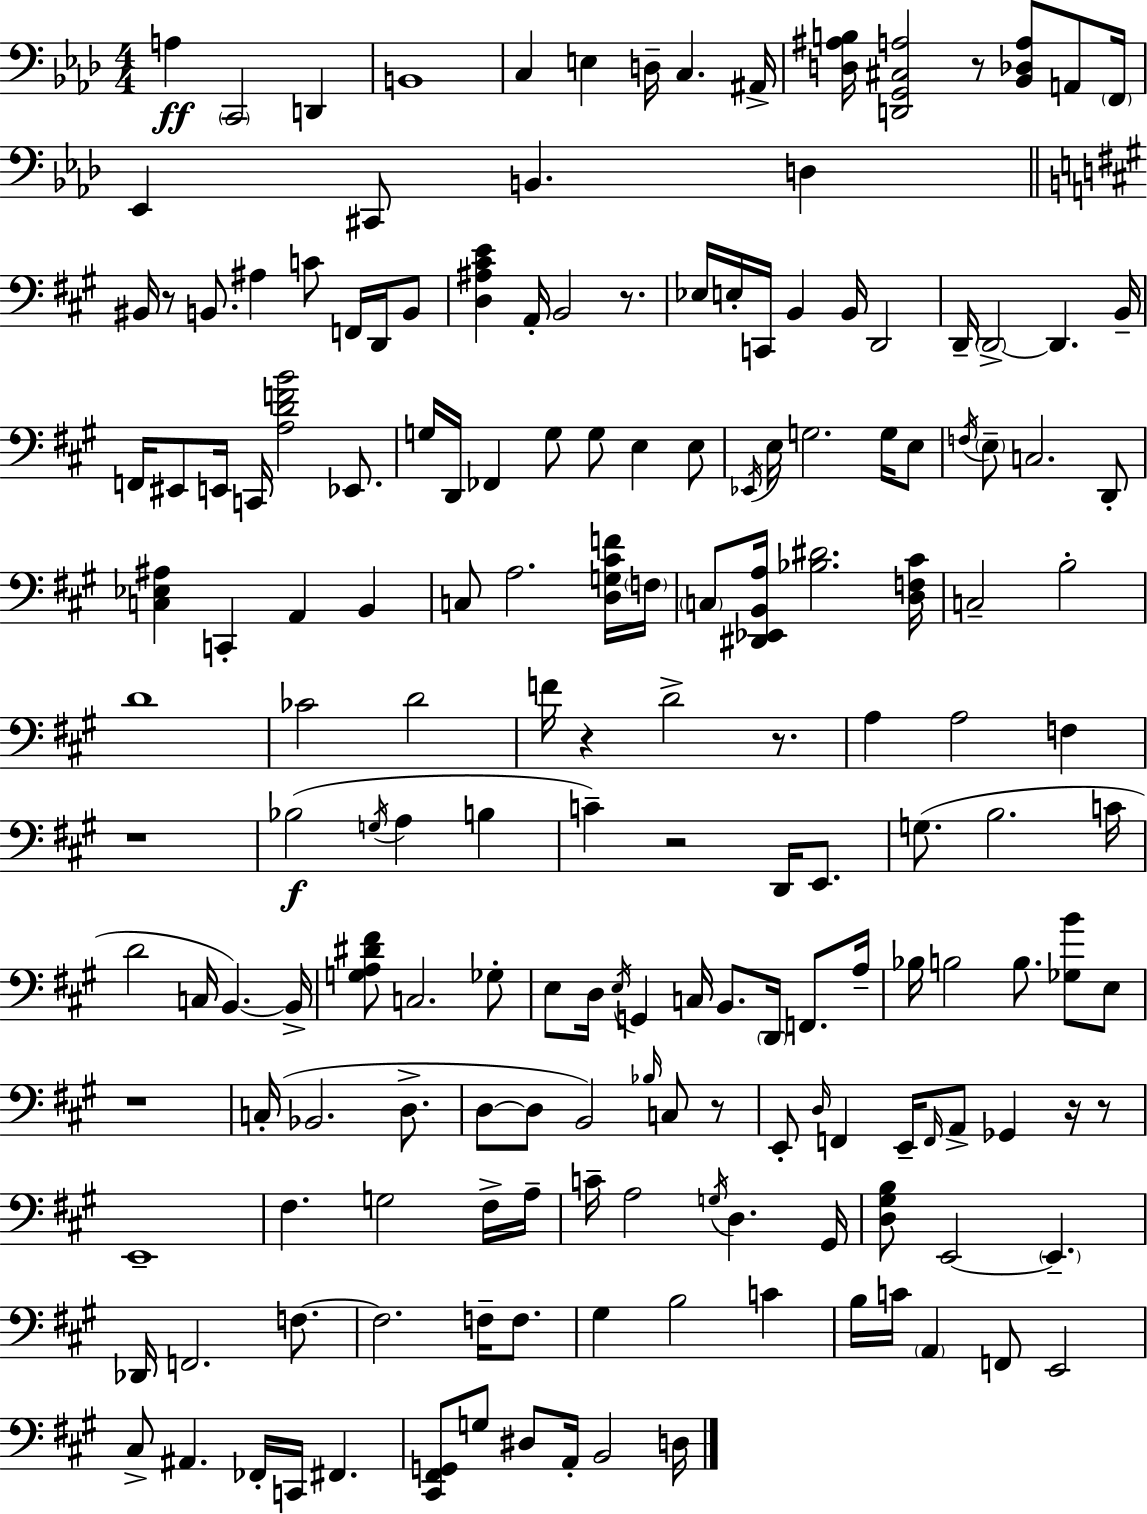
A3/q C2/h D2/q B2/w C3/q E3/q D3/s C3/q. A#2/s [D3,A#3,B3]/s [D2,G2,C#3,A3]/h R/e [Bb2,Db3,A3]/e A2/e F2/s Eb2/q C#2/e B2/q. D3/q B#2/s R/e B2/e. A#3/q C4/e F2/s D2/s B2/e [D3,A#3,C#4,E4]/q A2/s B2/h R/e. Eb3/s E3/s C2/s B2/q B2/s D2/h D2/s D2/h D2/q. B2/s F2/s E#2/e E2/s C2/s [A3,D4,F4,B4]/h Eb2/e. G3/s D2/s Fb2/q G3/e G3/e E3/q E3/e {Eb2/s} E3/s G3/h. G3/s E3/e {F3/s} E3/e C3/h. D2/e [C3,Eb3,A#3]/q C2/q A2/q B2/q C3/e A3/h. [D3,G3,C#4,F4]/s F3/s C3/e [D#2,Eb2,B2,A3]/s [Bb3,D#4]/h. [D3,F3,C#4]/s C3/h B3/h D4/w Cb4/h D4/h F4/s R/q D4/h R/e. A3/q A3/h F3/q R/w Bb3/h {G3/s} A3/q B3/q C4/q R/h D2/s E2/e. G3/e. B3/h. C4/s D4/h C3/s B2/q. B2/s [G3,A3,D#4,F#4]/e C3/h. Gb3/e E3/e D3/s {E3/s} G2/q C3/s B2/e. D2/s F2/e. A3/s Bb3/s B3/h B3/e. [Gb3,B4]/e E3/e R/w C3/s Bb2/h. D3/e. D3/e D3/e B2/h {Bb3/s} C3/e R/e E2/e {D3/s} F2/q E2/s {F2/s} A2/e Gb2/q R/s R/e E2/w F#3/q. G3/h F#3/s A3/s C4/s A3/h {G3/s} D3/q. G#2/s [D3,G#3,B3]/e E2/h E2/q. Db2/s F2/h. F3/e. F3/h. F3/s F3/e. G#3/q B3/h C4/q B3/s C4/s A2/q F2/e E2/h C#3/e A#2/q. Fb2/s C2/s F#2/q. [C#2,F#2,G2]/e G3/e D#3/e A2/s B2/h D3/s